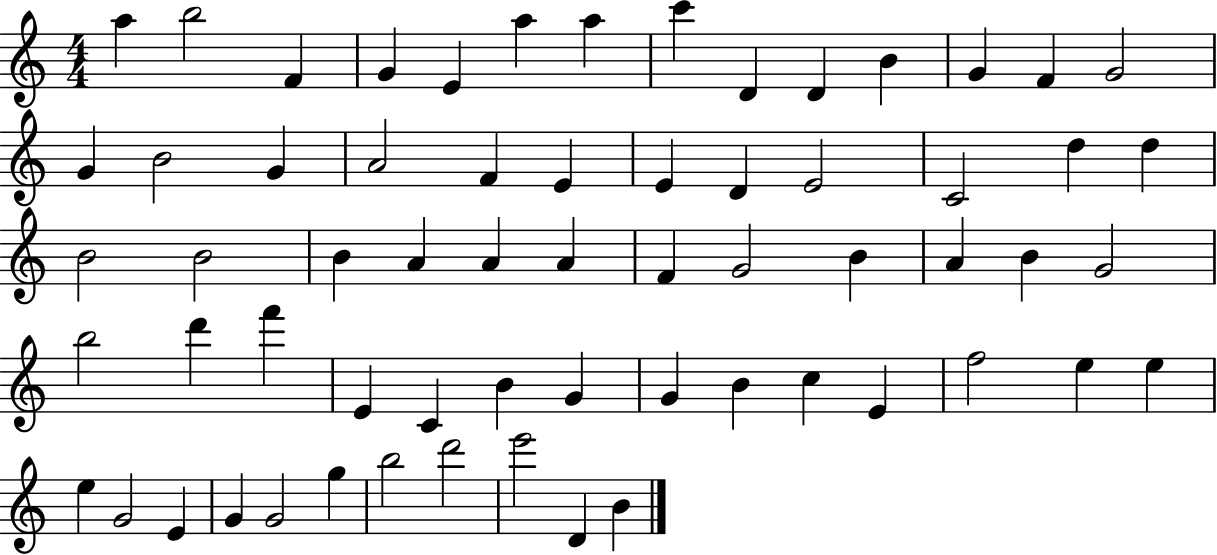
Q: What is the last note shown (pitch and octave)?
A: B4